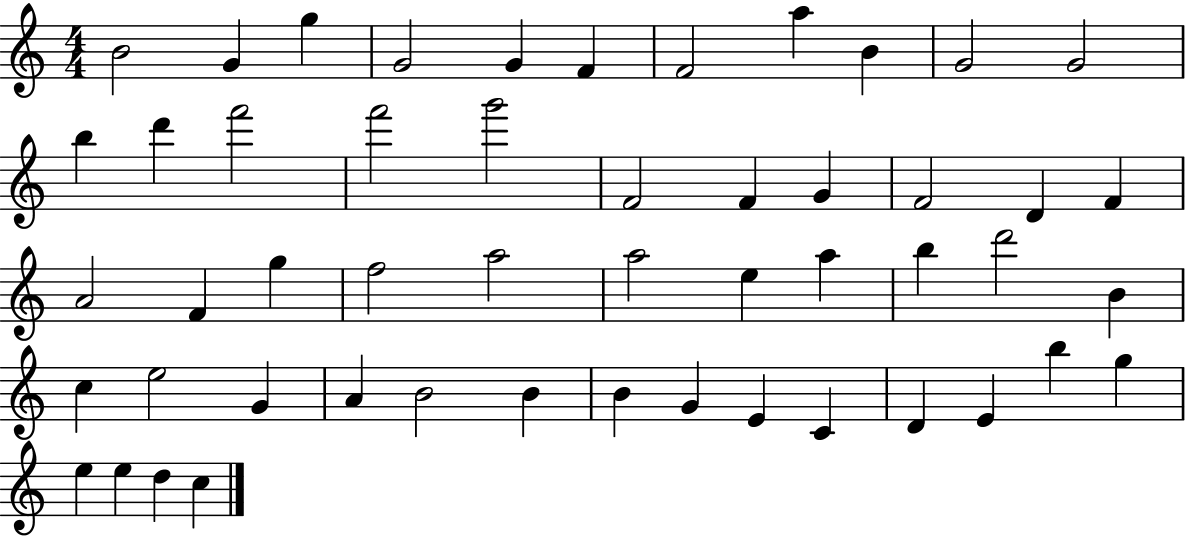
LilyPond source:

{
  \clef treble
  \numericTimeSignature
  \time 4/4
  \key c \major
  b'2 g'4 g''4 | g'2 g'4 f'4 | f'2 a''4 b'4 | g'2 g'2 | \break b''4 d'''4 f'''2 | f'''2 g'''2 | f'2 f'4 g'4 | f'2 d'4 f'4 | \break a'2 f'4 g''4 | f''2 a''2 | a''2 e''4 a''4 | b''4 d'''2 b'4 | \break c''4 e''2 g'4 | a'4 b'2 b'4 | b'4 g'4 e'4 c'4 | d'4 e'4 b''4 g''4 | \break e''4 e''4 d''4 c''4 | \bar "|."
}